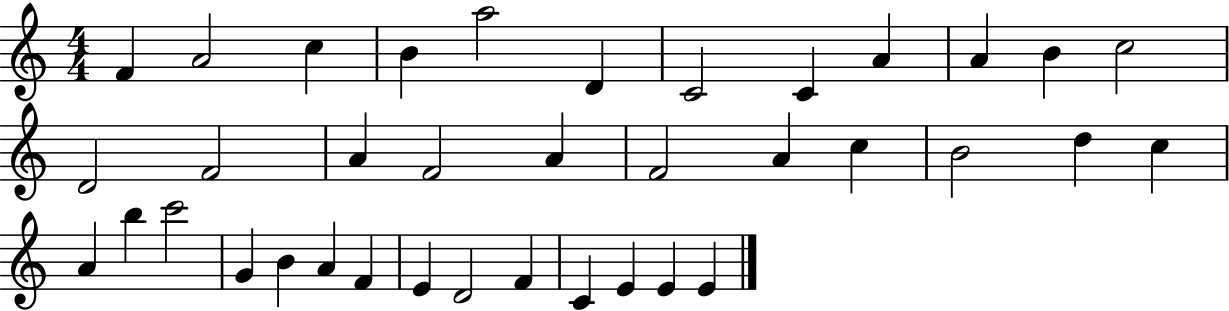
F4/q A4/h C5/q B4/q A5/h D4/q C4/h C4/q A4/q A4/q B4/q C5/h D4/h F4/h A4/q F4/h A4/q F4/h A4/q C5/q B4/h D5/q C5/q A4/q B5/q C6/h G4/q B4/q A4/q F4/q E4/q D4/h F4/q C4/q E4/q E4/q E4/q